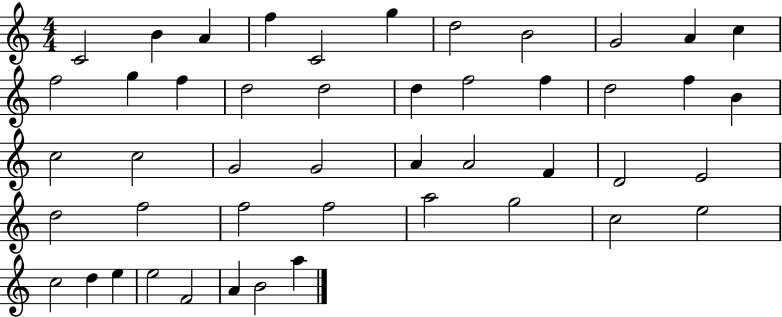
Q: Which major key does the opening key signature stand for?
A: C major